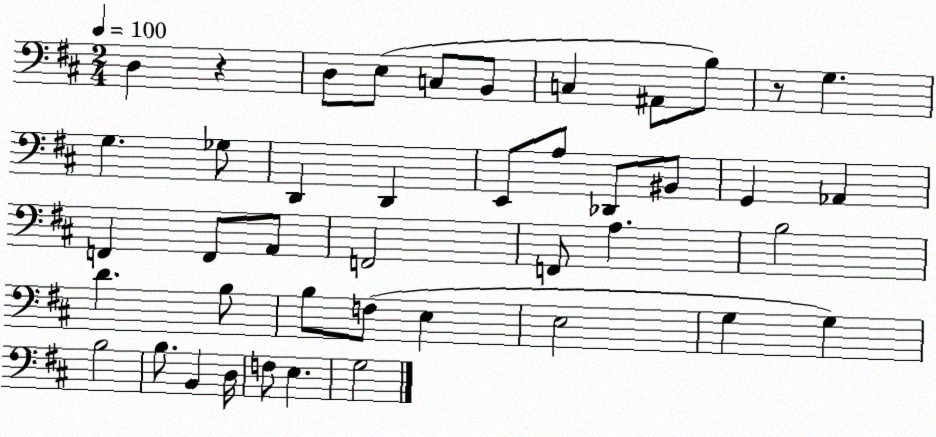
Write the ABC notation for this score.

X:1
T:
M:2/4
L:1/8
Q:1/4=100
K:D clef=bass
D,2 z2 | D, (E, =C, B,, | =C,2 ^A,, B,) | z G,3 |
G,3 _G, | D,,2 D,,2 | E,, A, _D,, ^B,, | G,,2 _A,,2 |
=F,,2 =F,, A,, | =F,,4 | =F,, A,3 | B,4 |
D3 B, | B, (=F, E,2 | E,4 | G,2 G,2) |
B,4 | B,3/2 B,,2 D,/2 | =F, E,3 | G,4 |]